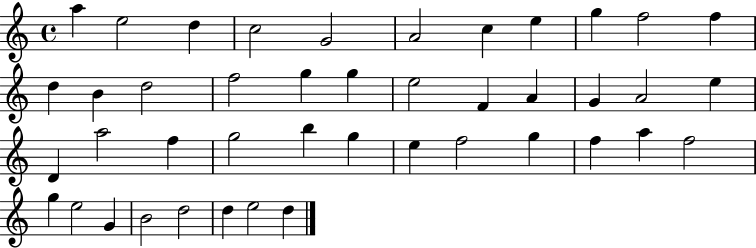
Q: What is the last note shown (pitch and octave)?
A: D5